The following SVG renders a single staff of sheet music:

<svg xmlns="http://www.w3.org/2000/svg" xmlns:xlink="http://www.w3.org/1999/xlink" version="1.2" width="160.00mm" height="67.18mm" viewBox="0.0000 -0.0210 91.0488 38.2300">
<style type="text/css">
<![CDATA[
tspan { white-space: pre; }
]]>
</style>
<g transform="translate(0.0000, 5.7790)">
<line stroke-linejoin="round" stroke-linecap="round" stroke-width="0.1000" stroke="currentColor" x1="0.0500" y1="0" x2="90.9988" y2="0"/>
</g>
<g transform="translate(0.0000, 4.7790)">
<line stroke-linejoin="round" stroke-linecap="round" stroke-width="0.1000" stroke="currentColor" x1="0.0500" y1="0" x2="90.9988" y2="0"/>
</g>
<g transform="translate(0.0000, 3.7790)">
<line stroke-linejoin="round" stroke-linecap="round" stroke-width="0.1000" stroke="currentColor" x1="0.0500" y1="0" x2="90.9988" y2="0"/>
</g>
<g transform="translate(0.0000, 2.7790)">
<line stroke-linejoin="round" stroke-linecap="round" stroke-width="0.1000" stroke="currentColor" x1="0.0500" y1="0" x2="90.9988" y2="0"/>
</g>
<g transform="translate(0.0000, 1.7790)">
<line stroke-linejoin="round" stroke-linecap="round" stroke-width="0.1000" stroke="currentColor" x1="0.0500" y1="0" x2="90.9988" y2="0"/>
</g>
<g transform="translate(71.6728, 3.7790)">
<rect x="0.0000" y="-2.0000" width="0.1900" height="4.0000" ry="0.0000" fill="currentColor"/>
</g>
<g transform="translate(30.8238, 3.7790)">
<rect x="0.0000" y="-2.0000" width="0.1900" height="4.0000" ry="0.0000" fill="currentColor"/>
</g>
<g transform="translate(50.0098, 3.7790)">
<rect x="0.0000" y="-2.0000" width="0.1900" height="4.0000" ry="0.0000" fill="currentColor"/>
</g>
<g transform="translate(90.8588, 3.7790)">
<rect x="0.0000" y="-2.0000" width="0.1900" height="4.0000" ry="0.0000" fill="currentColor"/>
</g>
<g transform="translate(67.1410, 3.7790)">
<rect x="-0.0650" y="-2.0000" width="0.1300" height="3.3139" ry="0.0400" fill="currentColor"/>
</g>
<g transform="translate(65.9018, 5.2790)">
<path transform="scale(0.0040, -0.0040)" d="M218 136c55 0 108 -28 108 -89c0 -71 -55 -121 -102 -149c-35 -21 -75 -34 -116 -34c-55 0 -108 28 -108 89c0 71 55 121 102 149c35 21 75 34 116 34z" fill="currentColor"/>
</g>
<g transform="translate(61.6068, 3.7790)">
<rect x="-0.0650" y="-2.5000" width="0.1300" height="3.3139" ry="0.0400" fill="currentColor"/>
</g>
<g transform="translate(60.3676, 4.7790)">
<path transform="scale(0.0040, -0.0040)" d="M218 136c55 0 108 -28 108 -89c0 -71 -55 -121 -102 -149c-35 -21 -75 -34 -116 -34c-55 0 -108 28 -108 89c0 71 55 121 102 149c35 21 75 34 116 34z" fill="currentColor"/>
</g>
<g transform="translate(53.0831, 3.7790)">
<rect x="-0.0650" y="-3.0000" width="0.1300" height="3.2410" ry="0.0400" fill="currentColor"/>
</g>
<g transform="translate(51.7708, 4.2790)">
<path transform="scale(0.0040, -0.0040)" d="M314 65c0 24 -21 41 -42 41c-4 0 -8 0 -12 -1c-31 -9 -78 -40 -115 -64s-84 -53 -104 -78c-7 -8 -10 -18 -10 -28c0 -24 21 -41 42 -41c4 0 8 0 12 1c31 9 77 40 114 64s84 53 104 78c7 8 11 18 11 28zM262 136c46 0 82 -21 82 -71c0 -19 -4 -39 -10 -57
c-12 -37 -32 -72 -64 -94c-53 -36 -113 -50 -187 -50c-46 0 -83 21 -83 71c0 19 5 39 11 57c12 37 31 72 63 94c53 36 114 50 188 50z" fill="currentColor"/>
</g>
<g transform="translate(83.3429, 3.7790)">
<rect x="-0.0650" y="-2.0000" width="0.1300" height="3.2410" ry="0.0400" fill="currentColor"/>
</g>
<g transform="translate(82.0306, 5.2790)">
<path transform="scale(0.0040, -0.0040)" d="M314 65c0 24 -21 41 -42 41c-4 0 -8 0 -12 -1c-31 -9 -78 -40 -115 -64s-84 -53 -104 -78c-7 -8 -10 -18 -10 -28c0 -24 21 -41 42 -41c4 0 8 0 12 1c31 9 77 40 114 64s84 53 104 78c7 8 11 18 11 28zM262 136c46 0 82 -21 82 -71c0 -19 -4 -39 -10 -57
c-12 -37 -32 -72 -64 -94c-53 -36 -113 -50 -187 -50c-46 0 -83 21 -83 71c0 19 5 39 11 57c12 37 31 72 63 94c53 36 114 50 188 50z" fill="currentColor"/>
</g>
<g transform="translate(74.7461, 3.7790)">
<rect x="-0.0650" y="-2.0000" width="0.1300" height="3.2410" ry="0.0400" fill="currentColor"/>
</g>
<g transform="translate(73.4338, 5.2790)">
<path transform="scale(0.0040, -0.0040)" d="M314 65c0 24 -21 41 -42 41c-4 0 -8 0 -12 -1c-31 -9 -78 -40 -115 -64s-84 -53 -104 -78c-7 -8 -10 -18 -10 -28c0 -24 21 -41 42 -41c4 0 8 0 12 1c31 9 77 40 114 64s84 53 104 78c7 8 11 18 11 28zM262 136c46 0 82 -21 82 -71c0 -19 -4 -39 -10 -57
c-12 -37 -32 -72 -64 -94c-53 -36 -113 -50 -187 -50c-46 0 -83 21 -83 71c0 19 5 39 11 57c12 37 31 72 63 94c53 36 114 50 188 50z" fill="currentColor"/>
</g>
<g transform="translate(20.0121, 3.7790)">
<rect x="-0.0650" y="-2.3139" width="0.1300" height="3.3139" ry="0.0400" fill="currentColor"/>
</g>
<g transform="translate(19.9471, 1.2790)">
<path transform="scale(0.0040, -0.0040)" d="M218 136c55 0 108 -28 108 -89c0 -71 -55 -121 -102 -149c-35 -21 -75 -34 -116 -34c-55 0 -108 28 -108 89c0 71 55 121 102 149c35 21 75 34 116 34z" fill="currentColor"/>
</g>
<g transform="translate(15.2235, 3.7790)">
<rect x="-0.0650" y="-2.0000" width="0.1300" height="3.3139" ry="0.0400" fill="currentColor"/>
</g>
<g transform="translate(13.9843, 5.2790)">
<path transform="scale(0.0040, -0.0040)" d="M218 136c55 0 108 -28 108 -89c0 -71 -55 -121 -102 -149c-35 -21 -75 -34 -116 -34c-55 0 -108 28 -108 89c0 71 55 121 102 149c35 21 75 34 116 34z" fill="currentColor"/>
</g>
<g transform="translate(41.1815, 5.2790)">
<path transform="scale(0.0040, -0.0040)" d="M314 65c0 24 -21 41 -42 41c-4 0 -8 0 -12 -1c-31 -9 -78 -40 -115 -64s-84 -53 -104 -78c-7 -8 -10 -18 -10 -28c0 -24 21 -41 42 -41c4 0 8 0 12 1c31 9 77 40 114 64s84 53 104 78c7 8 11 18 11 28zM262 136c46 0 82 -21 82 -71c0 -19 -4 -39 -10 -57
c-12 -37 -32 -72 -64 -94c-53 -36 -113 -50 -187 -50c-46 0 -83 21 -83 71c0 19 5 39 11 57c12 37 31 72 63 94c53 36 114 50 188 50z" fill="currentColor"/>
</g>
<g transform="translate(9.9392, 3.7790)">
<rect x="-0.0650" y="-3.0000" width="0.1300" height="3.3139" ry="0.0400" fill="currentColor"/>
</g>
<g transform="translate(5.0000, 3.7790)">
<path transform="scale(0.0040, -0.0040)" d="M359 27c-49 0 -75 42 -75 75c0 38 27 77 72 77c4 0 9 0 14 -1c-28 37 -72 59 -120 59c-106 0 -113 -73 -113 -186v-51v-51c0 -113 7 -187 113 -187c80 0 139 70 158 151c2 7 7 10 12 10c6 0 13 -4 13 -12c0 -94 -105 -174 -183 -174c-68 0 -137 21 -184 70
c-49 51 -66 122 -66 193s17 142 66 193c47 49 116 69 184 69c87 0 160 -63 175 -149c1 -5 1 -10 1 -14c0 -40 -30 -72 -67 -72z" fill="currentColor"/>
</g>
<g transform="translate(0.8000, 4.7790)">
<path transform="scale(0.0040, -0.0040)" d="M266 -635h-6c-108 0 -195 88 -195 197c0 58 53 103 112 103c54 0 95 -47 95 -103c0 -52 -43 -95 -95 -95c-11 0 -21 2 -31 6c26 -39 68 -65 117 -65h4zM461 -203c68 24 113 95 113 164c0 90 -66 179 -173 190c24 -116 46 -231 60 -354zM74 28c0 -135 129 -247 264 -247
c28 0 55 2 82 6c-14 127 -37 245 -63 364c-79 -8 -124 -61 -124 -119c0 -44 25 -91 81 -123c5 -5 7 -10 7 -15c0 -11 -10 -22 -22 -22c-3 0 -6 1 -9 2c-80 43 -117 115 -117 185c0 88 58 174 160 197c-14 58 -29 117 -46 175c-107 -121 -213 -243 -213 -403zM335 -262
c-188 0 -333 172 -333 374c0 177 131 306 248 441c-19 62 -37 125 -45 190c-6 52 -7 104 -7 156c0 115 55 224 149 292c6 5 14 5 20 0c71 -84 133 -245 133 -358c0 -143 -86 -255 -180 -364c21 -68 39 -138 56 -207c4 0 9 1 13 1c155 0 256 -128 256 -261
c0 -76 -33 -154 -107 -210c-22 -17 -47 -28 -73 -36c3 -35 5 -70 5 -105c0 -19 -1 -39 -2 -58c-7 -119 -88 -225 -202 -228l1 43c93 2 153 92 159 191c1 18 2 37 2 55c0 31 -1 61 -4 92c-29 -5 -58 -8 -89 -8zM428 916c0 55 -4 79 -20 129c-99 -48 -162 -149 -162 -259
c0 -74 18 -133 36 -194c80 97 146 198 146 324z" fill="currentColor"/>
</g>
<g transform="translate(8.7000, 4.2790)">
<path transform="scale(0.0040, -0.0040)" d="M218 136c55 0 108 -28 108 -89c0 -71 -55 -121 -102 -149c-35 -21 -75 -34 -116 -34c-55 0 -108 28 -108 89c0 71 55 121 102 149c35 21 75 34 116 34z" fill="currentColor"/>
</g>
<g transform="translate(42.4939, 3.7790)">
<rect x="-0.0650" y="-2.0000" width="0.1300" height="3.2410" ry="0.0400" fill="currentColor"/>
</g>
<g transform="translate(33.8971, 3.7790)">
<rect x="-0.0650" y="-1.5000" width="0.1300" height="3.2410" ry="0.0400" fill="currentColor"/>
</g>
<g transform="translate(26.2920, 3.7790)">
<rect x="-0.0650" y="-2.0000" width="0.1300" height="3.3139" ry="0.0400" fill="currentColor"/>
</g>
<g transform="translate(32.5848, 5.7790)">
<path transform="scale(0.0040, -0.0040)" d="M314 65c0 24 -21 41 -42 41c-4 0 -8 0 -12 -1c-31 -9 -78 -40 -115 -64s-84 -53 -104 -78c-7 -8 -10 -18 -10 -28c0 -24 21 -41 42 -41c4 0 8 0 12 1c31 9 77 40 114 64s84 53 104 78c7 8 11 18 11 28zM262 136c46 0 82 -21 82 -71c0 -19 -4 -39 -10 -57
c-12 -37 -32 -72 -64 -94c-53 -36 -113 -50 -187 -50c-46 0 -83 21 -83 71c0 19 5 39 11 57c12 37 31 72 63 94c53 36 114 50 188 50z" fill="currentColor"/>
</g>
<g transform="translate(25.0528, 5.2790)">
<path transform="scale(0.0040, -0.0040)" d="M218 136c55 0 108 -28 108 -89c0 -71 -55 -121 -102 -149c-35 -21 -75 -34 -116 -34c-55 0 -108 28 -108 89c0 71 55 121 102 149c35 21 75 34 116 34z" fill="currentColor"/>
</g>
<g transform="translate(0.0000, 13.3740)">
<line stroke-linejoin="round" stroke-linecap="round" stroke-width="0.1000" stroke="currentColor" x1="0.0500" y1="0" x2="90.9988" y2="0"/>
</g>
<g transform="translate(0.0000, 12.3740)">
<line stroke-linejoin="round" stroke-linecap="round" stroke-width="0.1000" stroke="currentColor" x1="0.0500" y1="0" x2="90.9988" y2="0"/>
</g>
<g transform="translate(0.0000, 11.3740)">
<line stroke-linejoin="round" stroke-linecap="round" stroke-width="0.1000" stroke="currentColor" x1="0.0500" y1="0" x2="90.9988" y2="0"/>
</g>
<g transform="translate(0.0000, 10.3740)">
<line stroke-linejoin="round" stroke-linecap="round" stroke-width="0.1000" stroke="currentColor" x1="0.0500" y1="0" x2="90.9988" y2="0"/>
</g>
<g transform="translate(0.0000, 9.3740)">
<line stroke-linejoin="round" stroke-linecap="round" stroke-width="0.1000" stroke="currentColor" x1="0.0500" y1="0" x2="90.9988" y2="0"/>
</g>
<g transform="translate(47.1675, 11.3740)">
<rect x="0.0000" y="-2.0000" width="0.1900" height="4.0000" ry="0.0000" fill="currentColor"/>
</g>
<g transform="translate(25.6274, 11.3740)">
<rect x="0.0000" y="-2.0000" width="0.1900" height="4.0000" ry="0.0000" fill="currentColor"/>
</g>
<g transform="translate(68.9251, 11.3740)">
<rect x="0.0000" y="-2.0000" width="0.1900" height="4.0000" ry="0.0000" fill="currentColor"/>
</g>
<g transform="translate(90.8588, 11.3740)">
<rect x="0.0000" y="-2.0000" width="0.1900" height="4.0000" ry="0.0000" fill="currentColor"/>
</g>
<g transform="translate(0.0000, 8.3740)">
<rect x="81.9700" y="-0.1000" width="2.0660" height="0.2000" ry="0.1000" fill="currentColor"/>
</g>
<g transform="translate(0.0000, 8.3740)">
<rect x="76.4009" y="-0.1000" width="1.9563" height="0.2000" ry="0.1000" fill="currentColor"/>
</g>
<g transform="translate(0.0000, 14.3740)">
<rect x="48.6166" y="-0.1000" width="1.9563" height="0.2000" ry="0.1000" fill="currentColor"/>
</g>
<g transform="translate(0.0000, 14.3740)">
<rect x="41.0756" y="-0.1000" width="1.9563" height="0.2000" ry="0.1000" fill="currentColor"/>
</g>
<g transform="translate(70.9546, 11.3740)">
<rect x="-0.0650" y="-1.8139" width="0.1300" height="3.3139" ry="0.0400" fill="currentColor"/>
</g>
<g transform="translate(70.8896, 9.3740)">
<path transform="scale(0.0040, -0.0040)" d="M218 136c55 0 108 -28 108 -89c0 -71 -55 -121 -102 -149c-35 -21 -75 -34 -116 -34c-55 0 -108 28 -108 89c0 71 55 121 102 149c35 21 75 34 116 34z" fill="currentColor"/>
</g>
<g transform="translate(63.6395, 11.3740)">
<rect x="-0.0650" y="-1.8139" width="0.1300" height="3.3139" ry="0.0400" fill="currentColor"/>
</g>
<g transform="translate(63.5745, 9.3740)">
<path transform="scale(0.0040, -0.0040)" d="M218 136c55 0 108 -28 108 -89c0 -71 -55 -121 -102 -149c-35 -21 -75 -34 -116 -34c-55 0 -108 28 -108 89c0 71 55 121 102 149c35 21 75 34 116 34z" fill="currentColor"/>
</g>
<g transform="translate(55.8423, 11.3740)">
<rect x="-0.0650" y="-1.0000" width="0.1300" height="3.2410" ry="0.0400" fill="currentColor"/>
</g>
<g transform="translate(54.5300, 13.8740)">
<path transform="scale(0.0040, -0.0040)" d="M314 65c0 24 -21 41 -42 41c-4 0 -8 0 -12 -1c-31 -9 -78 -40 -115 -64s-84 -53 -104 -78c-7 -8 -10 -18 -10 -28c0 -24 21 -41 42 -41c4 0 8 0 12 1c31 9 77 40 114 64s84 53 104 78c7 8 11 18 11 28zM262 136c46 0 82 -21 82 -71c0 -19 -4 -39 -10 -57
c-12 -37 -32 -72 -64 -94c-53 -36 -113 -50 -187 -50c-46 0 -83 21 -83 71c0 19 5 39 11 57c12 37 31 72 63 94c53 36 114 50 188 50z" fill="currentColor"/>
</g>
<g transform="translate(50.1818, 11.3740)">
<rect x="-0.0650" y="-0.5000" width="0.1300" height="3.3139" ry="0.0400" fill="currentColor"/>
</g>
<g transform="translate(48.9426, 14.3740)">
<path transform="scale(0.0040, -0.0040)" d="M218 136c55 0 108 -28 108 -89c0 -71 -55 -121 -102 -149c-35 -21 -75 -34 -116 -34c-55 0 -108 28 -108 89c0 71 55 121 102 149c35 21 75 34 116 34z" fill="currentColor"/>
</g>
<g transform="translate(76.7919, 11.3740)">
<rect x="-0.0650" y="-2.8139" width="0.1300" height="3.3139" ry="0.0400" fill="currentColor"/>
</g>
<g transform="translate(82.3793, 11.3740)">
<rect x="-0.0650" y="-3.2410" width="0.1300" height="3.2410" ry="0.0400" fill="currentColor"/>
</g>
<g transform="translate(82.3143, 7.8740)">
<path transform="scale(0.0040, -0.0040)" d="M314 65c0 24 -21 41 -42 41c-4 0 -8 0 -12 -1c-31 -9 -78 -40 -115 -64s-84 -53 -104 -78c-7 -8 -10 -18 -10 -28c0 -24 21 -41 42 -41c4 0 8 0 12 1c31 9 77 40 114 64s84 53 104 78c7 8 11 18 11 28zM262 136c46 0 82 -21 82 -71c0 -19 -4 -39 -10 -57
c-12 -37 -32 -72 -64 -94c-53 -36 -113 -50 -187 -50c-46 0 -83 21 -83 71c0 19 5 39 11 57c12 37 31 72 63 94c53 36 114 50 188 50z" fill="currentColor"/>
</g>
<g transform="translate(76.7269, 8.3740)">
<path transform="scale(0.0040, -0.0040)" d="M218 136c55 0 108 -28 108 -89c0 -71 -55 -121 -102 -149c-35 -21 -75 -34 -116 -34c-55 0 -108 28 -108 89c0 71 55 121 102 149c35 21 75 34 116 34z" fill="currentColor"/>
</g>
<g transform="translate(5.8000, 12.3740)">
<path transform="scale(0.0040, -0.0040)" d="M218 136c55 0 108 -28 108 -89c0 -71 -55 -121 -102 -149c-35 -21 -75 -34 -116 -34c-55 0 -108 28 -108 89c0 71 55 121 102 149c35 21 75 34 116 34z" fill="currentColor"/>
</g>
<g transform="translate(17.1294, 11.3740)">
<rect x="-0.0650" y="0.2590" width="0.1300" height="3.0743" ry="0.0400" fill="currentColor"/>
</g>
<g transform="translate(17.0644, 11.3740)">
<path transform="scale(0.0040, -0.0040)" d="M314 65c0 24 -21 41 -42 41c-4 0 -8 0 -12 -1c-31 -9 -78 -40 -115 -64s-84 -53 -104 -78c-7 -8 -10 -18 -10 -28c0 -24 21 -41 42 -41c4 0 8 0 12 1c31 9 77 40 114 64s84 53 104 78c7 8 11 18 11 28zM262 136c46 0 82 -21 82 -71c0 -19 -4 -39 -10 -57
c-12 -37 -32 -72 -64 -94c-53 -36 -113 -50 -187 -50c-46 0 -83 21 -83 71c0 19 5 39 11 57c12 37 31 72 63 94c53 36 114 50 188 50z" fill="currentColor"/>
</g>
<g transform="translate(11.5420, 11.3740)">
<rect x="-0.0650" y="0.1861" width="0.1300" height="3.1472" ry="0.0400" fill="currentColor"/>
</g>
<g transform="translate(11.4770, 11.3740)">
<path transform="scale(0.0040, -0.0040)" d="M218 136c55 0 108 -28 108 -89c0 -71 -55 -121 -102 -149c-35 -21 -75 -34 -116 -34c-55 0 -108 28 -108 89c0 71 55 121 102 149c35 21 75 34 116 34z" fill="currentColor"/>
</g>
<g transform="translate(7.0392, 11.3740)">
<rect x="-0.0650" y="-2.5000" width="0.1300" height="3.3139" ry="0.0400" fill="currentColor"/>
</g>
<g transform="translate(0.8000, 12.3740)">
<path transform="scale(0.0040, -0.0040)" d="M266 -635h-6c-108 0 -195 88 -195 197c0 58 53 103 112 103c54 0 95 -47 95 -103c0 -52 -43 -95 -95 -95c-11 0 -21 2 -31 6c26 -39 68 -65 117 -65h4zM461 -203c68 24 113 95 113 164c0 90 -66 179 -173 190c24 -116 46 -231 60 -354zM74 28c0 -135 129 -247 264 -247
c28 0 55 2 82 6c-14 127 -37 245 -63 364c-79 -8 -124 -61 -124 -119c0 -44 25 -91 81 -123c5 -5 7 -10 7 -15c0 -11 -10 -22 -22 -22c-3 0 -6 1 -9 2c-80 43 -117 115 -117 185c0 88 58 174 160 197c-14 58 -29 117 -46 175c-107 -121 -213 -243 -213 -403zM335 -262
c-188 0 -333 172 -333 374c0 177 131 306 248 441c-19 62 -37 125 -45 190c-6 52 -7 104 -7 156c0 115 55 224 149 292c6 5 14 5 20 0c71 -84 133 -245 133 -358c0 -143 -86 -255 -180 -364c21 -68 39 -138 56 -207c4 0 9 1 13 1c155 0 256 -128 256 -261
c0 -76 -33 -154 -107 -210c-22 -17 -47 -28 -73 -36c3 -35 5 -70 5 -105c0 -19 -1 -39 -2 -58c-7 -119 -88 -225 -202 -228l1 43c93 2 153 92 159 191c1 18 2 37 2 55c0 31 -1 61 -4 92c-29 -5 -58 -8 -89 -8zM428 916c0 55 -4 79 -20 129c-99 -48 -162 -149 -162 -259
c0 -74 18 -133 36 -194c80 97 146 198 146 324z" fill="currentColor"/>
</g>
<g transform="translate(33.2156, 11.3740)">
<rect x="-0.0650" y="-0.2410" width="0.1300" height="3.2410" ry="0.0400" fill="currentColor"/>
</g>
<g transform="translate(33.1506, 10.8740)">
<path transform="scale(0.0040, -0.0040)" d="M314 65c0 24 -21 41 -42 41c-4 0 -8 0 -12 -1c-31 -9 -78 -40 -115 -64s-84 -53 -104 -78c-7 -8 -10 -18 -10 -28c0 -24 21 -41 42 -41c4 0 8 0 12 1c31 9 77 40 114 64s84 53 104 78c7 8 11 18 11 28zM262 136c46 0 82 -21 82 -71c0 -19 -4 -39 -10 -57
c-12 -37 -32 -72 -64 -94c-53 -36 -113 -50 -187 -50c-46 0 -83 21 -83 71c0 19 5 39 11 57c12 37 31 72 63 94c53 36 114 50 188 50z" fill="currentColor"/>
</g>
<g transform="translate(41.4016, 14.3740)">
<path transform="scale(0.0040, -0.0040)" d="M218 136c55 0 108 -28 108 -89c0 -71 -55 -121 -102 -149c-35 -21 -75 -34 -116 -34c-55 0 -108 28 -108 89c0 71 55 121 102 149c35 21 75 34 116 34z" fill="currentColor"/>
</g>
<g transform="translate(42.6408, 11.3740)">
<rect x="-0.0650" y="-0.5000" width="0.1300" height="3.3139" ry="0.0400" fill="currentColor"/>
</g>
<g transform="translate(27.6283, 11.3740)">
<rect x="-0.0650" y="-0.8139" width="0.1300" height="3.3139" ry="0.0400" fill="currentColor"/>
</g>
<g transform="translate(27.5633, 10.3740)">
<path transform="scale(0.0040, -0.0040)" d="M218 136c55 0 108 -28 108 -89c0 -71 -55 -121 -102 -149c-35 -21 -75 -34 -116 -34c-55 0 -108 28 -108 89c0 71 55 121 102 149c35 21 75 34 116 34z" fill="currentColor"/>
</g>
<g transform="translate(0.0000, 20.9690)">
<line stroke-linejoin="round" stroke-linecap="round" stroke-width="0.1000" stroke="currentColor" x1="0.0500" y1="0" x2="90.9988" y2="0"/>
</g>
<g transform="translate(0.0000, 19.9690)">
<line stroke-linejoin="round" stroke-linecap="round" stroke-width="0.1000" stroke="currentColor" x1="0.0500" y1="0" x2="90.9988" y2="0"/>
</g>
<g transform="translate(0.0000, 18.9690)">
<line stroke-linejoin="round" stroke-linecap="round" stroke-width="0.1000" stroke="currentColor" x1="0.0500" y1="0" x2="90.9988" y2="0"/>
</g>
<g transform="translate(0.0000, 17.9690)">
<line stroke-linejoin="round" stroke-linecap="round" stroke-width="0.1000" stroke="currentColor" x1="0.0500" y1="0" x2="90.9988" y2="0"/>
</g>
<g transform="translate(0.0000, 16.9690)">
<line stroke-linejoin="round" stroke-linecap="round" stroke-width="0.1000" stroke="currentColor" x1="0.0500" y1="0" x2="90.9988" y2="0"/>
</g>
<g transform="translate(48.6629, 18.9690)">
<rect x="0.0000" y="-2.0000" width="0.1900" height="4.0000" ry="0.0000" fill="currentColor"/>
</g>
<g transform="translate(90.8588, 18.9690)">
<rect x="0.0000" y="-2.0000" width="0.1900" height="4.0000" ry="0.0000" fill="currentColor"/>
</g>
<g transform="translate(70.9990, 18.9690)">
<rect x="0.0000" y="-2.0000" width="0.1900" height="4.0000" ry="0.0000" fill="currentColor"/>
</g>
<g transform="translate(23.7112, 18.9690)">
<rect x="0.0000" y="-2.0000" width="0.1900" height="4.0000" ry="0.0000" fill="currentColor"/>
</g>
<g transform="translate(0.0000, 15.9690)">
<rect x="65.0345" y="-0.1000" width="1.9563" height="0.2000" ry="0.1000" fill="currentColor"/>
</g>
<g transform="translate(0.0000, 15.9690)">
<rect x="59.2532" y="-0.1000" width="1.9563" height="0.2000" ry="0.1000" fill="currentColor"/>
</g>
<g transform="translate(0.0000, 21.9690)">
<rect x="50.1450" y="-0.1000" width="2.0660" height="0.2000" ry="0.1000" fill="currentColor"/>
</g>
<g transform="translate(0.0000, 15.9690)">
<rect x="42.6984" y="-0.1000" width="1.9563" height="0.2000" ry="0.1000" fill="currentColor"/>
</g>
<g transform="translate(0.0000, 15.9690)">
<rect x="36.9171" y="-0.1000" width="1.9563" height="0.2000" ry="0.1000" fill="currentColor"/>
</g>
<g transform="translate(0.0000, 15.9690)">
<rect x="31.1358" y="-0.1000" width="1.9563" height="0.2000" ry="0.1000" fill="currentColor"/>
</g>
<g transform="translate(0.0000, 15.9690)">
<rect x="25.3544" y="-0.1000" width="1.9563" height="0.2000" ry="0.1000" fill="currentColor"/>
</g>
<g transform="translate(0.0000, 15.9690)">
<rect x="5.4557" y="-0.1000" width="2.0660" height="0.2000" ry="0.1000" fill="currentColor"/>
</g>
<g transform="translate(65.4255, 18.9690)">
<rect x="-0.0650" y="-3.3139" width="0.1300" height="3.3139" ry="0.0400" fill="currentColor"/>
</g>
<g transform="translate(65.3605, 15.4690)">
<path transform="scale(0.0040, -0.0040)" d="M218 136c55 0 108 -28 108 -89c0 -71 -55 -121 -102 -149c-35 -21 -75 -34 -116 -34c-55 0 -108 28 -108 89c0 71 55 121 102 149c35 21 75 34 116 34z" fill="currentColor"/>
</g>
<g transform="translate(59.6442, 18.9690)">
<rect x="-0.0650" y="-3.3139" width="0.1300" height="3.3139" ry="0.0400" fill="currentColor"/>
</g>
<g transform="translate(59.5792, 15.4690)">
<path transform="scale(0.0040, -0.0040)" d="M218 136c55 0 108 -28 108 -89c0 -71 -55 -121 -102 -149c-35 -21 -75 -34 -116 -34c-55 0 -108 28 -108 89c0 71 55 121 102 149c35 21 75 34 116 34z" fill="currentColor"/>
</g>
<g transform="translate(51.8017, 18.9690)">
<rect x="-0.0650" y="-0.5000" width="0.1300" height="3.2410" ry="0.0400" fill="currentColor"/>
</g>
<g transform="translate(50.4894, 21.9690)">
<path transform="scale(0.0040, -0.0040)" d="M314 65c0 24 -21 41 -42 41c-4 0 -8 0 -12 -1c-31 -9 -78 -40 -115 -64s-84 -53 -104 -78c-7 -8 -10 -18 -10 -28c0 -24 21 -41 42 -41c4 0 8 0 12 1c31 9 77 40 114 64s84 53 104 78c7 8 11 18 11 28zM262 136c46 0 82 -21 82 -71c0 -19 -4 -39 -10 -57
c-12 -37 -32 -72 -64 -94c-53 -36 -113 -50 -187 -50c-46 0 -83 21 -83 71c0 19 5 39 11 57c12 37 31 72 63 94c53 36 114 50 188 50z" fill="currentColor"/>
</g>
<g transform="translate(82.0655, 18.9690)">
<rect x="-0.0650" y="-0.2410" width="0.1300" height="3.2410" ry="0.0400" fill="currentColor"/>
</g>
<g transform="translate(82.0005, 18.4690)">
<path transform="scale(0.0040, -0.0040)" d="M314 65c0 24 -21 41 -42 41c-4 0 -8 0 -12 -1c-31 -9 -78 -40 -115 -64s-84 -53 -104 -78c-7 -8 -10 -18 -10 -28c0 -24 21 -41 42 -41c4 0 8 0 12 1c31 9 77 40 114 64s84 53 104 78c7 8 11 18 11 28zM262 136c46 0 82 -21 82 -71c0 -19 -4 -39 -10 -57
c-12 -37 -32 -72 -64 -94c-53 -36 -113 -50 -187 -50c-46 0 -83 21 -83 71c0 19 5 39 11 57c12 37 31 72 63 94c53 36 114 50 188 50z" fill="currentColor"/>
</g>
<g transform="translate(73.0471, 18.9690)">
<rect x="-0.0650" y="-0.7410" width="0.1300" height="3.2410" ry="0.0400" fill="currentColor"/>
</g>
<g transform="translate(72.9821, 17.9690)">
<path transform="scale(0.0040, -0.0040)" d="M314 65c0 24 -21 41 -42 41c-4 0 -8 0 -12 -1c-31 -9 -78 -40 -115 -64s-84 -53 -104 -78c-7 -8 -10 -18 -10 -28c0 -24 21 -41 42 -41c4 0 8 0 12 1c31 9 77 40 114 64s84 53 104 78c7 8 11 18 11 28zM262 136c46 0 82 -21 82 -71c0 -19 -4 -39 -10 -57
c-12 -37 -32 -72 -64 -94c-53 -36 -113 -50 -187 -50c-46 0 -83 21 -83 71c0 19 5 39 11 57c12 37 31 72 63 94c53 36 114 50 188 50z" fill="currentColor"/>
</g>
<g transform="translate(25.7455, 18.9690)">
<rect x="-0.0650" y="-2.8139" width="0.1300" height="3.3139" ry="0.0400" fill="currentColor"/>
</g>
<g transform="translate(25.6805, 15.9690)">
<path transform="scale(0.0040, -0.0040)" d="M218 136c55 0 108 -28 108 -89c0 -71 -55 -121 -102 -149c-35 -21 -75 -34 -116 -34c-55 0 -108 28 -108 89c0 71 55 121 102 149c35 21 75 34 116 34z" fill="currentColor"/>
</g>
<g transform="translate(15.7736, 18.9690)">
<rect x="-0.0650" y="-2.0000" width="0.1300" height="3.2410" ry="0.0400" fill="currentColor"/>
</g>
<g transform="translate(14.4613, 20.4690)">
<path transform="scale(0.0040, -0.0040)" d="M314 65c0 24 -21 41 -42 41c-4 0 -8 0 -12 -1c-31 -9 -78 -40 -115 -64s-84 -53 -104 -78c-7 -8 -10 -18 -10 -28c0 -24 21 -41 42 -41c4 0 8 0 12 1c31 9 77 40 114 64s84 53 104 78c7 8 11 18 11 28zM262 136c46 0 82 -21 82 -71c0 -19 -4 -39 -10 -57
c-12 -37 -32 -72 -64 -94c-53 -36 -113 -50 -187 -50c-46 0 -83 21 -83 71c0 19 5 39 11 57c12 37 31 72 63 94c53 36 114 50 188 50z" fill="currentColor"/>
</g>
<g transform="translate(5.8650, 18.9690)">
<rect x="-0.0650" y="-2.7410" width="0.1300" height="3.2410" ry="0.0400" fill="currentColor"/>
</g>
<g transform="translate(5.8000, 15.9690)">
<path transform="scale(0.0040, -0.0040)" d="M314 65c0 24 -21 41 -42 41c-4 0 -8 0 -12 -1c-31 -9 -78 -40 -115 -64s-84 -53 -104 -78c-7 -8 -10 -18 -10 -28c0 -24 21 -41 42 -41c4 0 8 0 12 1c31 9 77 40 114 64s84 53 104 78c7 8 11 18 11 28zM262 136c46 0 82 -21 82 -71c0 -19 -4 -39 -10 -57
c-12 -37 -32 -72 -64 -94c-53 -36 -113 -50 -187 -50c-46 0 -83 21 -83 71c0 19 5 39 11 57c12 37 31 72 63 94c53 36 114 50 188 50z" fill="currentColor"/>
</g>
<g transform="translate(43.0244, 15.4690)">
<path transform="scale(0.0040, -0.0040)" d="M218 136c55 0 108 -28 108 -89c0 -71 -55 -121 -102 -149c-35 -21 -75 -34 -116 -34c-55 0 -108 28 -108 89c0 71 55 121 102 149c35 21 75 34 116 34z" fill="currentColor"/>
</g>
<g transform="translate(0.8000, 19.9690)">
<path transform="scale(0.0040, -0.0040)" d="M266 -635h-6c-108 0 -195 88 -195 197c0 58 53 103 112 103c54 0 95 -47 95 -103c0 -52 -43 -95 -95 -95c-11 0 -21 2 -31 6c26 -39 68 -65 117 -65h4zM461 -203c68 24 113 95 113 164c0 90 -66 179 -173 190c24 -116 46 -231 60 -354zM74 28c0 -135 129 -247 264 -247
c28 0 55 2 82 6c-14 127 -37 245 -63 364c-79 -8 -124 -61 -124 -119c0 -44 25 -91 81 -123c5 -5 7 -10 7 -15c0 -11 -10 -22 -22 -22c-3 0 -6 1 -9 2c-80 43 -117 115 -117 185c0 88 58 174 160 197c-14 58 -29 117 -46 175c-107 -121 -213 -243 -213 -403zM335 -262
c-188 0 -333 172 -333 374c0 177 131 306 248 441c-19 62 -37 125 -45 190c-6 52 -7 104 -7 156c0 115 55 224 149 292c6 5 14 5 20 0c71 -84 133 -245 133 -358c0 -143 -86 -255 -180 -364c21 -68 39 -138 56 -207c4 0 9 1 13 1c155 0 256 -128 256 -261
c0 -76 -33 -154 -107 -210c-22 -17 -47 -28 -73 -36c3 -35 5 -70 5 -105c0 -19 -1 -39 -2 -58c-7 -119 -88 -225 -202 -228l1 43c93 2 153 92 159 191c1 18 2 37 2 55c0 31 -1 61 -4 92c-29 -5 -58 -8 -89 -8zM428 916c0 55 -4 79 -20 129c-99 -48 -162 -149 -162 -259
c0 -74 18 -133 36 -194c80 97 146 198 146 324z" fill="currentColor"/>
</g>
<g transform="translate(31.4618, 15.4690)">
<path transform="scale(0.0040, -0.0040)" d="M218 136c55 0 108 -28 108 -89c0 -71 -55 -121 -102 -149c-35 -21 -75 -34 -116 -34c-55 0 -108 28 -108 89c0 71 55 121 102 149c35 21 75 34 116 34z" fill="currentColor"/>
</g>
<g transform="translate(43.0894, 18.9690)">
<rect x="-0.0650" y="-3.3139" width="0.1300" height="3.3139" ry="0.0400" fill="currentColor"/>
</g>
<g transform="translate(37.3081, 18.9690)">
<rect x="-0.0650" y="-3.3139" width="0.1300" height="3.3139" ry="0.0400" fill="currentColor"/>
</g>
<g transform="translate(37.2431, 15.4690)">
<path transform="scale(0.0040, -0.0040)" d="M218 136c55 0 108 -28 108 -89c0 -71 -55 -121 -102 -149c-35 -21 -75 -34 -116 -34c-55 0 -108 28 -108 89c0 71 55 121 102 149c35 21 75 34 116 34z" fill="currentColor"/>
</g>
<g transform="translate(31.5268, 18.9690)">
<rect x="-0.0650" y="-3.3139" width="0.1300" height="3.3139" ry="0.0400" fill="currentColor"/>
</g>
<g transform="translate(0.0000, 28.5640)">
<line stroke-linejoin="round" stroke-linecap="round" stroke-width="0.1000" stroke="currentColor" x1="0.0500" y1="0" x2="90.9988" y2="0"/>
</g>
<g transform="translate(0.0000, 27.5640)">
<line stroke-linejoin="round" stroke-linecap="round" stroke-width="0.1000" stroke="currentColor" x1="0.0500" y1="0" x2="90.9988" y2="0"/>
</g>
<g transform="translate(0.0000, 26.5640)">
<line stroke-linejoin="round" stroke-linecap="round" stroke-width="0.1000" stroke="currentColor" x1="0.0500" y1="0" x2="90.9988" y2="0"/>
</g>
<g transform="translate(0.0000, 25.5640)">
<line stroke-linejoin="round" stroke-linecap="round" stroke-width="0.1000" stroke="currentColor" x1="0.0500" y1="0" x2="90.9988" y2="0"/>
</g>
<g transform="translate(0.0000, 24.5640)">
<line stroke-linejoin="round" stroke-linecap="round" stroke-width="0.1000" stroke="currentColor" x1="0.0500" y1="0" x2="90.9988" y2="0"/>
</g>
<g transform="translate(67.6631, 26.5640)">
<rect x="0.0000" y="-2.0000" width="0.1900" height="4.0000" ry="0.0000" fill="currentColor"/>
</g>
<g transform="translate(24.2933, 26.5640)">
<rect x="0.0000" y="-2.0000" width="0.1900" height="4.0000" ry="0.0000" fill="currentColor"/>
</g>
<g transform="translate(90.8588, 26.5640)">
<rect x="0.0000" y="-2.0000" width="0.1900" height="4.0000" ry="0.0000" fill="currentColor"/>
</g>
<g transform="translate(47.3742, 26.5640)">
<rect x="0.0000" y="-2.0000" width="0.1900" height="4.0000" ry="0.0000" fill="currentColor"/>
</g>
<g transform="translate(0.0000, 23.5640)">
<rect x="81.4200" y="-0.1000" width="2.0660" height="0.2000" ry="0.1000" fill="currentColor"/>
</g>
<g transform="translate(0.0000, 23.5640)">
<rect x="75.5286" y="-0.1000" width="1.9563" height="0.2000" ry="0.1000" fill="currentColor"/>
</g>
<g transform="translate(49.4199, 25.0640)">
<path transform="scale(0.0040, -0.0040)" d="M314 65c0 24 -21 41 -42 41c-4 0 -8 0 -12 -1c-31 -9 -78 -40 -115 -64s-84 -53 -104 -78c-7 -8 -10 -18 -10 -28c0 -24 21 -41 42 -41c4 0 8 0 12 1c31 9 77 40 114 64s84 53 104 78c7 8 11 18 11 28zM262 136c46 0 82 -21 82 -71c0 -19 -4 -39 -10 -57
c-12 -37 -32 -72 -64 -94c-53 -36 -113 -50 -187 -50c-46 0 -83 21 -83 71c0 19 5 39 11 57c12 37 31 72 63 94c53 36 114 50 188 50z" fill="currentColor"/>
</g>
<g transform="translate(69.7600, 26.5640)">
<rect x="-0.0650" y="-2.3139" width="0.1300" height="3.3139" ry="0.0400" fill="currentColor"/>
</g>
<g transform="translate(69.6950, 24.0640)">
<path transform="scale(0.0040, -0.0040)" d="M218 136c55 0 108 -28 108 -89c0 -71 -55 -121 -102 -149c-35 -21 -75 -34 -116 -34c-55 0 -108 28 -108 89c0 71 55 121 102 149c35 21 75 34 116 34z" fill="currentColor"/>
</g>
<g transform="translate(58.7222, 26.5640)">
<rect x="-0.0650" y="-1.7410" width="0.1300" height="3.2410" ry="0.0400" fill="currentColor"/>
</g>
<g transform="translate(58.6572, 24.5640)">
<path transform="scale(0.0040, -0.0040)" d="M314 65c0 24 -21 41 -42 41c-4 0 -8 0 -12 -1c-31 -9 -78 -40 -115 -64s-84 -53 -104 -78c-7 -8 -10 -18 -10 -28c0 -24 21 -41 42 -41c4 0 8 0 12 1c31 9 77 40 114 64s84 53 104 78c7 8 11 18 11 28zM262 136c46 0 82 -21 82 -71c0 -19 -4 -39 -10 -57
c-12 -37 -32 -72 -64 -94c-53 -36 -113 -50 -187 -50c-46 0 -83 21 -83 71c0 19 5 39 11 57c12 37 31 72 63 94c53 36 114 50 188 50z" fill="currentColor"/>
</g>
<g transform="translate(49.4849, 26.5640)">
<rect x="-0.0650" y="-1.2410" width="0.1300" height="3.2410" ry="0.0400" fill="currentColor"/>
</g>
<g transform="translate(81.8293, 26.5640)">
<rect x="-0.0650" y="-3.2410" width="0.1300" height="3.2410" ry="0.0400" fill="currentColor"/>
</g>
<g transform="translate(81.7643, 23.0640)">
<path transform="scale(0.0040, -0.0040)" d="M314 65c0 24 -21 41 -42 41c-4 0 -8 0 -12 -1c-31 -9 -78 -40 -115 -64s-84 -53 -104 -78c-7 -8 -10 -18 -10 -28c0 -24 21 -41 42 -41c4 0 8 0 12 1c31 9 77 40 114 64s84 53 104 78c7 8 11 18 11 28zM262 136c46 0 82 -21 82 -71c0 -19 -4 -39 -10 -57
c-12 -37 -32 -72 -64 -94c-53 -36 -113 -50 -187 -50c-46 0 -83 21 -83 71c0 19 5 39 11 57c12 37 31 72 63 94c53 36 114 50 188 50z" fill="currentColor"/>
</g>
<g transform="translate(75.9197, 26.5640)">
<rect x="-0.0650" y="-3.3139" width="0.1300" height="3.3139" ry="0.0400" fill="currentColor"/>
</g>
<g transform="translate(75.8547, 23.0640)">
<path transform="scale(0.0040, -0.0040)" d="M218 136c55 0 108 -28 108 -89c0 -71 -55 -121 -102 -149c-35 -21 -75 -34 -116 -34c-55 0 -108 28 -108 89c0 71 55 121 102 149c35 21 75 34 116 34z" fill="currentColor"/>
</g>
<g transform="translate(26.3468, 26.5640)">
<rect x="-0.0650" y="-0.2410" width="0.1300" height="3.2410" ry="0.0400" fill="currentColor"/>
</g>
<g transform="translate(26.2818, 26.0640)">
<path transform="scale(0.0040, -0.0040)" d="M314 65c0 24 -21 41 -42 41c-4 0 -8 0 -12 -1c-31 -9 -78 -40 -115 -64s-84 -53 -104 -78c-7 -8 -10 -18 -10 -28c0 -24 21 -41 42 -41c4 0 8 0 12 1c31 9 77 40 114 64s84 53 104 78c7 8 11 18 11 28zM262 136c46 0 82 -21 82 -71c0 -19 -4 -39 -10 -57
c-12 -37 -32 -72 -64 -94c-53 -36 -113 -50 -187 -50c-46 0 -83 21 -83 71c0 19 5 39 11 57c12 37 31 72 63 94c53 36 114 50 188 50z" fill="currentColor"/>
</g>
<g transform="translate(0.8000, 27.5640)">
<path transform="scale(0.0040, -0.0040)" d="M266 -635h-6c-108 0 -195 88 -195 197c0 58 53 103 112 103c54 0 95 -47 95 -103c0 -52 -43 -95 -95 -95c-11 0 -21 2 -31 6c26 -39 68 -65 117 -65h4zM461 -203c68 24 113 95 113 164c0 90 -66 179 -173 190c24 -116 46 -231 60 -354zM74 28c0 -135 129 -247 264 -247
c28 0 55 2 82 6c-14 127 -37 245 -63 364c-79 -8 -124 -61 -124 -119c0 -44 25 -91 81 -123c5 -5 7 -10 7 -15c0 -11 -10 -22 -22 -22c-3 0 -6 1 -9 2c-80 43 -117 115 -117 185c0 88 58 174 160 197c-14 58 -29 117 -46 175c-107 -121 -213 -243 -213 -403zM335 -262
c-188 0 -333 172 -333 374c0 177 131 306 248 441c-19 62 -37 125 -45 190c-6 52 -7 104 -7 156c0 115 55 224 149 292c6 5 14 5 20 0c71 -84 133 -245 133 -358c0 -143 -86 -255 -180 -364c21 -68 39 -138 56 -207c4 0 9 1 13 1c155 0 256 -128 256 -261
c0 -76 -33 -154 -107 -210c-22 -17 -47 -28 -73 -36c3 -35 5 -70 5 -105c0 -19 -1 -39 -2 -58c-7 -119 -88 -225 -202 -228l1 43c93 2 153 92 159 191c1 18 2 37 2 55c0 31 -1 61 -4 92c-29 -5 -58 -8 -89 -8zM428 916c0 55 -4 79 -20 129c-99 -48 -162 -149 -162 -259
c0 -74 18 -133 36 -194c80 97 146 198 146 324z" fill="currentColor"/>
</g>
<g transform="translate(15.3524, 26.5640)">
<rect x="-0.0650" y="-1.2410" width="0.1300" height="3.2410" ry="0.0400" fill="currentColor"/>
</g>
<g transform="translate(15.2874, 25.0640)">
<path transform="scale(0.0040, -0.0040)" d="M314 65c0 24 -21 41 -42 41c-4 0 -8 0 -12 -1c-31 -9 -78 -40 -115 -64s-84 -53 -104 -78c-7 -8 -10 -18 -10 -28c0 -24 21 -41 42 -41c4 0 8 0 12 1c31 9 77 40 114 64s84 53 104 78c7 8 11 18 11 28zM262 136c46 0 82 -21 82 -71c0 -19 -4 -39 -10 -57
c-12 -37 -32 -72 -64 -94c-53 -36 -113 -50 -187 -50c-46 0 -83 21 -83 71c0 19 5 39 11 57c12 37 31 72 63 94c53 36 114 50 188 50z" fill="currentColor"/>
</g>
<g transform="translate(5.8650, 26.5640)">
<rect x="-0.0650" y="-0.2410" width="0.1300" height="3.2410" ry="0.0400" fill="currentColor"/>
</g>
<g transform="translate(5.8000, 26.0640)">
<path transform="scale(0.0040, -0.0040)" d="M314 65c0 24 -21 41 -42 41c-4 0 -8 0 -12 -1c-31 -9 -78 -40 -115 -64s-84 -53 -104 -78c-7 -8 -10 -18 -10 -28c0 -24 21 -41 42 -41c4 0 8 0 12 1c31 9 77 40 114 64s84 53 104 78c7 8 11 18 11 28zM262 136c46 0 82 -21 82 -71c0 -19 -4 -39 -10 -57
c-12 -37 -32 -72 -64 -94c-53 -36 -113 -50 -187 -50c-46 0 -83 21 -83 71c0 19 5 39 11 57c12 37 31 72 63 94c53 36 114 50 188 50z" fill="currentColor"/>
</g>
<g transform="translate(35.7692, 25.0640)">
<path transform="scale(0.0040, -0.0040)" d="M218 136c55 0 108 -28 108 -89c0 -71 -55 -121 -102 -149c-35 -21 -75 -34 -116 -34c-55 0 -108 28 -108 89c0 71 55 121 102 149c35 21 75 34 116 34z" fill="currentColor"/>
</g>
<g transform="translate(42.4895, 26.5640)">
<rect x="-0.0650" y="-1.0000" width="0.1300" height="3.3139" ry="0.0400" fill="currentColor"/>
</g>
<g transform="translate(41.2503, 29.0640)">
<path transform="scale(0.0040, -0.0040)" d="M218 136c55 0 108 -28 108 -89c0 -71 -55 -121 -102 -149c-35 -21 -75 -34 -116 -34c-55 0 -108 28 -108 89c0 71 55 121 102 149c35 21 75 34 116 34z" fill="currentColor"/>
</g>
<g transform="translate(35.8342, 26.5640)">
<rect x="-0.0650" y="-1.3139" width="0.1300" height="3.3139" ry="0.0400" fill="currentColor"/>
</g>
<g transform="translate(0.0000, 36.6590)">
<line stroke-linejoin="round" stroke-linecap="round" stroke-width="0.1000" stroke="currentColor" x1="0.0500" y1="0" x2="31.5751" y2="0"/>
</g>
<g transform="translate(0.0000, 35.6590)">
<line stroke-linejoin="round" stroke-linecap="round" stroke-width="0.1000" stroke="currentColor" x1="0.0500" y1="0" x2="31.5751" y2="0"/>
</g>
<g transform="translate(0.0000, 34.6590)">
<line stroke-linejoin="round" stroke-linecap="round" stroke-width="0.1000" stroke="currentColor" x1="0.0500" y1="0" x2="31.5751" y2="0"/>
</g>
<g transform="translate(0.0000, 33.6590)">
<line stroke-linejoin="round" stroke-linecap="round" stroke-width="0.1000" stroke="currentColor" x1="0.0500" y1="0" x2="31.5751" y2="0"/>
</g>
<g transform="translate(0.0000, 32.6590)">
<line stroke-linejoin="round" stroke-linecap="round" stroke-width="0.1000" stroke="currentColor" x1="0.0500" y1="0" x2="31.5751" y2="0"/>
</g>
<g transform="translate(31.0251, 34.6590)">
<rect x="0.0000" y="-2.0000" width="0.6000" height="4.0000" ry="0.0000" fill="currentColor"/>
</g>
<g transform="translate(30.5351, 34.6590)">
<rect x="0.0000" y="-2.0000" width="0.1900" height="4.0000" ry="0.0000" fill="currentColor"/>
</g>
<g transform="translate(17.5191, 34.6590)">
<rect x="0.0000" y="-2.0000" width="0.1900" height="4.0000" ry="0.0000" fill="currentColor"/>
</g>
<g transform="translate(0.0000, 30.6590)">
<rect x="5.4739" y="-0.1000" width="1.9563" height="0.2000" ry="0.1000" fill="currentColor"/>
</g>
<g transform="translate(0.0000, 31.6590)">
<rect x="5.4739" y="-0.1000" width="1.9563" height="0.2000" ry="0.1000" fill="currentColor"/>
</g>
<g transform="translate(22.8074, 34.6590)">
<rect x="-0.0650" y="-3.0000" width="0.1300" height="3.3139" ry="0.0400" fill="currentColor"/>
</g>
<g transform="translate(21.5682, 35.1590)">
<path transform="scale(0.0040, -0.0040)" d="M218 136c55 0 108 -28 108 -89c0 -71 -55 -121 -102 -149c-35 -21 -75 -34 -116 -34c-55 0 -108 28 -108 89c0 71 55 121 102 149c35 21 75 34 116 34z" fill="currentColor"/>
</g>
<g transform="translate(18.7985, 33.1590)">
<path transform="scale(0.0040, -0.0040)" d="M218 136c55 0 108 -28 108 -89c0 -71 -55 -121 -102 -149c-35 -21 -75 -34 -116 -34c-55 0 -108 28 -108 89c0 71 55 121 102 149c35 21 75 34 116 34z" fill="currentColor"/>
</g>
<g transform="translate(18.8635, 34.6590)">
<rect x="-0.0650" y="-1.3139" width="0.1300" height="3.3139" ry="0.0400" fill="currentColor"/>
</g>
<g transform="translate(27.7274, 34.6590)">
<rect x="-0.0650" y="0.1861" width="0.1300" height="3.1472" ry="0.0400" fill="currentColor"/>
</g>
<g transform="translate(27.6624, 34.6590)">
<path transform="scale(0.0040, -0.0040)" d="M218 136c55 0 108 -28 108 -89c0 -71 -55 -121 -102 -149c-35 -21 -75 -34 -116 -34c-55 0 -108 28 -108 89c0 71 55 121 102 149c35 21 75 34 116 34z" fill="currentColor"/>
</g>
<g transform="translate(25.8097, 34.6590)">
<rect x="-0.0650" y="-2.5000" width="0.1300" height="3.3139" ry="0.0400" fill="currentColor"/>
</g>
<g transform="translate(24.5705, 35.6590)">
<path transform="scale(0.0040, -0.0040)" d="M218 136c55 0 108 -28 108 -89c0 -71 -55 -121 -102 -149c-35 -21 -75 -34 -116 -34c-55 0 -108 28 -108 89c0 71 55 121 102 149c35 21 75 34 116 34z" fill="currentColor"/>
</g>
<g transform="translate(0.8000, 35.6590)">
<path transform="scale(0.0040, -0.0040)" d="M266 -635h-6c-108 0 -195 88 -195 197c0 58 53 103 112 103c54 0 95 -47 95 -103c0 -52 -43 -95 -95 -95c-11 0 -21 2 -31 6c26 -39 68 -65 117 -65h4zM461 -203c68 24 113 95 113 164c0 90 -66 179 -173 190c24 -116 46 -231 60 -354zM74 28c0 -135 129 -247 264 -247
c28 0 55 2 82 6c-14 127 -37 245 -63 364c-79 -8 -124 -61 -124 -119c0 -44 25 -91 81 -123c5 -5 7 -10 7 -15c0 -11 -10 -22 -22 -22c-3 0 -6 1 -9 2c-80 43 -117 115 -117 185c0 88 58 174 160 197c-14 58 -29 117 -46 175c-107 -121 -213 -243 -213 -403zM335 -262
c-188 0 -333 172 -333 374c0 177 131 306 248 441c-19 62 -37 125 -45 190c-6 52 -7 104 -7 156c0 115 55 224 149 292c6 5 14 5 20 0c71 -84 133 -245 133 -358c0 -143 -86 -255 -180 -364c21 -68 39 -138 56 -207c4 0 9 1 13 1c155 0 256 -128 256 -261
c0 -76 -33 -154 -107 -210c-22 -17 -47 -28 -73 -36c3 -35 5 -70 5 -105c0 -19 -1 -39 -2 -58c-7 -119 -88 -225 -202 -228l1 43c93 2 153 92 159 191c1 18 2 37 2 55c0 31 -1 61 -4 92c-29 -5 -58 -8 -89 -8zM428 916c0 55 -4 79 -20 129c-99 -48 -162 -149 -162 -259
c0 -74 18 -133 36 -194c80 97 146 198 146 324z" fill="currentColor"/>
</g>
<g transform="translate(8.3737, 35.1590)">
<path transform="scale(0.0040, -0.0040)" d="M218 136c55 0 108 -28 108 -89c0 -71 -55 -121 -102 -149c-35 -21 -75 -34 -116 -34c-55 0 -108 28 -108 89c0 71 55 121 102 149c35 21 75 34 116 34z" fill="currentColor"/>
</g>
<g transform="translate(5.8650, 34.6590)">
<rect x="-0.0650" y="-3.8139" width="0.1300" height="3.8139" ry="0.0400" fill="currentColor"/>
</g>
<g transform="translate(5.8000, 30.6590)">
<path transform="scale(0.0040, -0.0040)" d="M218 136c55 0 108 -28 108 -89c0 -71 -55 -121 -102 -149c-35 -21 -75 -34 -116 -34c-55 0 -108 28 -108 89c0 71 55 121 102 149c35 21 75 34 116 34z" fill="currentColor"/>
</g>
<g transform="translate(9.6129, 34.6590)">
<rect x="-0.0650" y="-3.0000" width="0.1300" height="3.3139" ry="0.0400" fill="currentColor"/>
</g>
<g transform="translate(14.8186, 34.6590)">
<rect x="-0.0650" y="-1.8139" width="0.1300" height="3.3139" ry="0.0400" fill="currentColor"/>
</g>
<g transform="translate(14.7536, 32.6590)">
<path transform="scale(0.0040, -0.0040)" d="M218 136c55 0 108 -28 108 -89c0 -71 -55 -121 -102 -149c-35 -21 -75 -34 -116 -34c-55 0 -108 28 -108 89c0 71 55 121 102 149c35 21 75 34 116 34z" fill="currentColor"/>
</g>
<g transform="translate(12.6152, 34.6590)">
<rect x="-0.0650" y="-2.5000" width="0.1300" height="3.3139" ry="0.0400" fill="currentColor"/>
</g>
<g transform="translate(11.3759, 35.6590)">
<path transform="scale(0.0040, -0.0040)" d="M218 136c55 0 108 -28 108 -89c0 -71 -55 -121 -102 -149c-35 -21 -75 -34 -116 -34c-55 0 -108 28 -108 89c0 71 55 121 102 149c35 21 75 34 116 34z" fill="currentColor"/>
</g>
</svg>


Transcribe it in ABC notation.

X:1
T:
M:C
L:1/8
K:C
A2 F2 g2 F2 | E4 F4 | A4 G2 F2 | F4 F4 |
G2 B2 B4 | d2 c4 C2 | C2 D4 f2 | f2 a2 b4 |
a4 F4 | a2 b2 b2 b2 | C4 b2 b2 | d4 c4 |
c4 e4 | c4 e2 D2 | e4 f4 | g2 b2 b4 |
c'2 A2 G2 f2 | e2 A2 G2 B2 |]